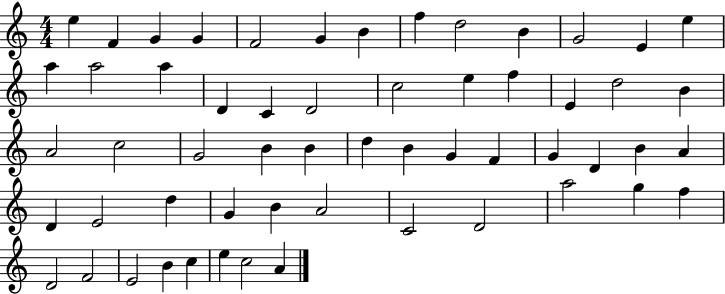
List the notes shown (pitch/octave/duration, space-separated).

E5/q F4/q G4/q G4/q F4/h G4/q B4/q F5/q D5/h B4/q G4/h E4/q E5/q A5/q A5/h A5/q D4/q C4/q D4/h C5/h E5/q F5/q E4/q D5/h B4/q A4/h C5/h G4/h B4/q B4/q D5/q B4/q G4/q F4/q G4/q D4/q B4/q A4/q D4/q E4/h D5/q G4/q B4/q A4/h C4/h D4/h A5/h G5/q F5/q D4/h F4/h E4/h B4/q C5/q E5/q C5/h A4/q